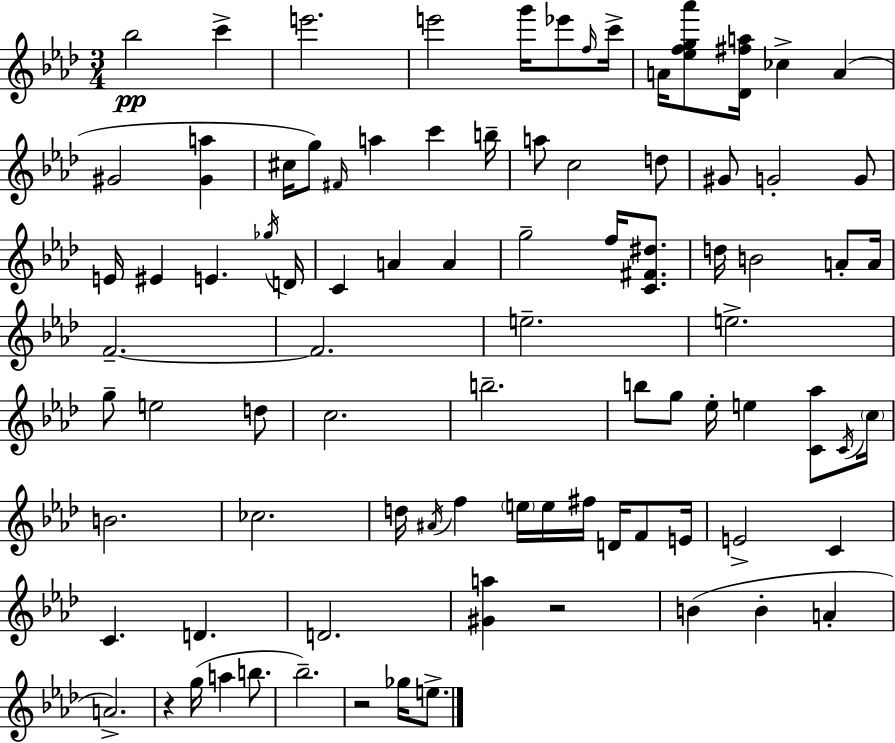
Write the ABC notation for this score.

X:1
T:
M:3/4
L:1/8
K:Ab
!pp!b4 !accent!c'2 | =e'6 | =e'4 g'/2 _e' {f/2} !accent!c'/2 | =A/2 [efg_a'] [D^f=a]/2 !accent!_c2 (=A2 |
^G4 [^G=a]2 | ^c/2 g) {^F/2} =a2 =c'2 !tenuto!=b/2 | =a c4 =d | ^G .=G4 =G |
=E/2 ^E2 =E3 {/_g/2} =D/2 | C2 =A2 =A2 | !tenuto!g4 f/2 [C^F^d]3/2 | =d/2 =B4 .=A =A/2 |
!tenuto!F6- | F6 | !tenuto!=e6 | !accent!=e6 |
!tenuto!g =e4 =d | c6 | !tenuto!=b6 | =b g .e/2 =e2 [Ca] {/C/2} c/2 |
=B6 | _c6 | =d/2 {/^A/2} f2 =e/2 =e/2 ^f/2 =D/2 =F =E/2 | !accent!=E4 C2 |
C3 =D3 | =D6 | [^G=a]2 z4 | (=B2 .=B2 .=A2 |
!accent!=A6) | z2 (g/2 =a2 =b3/2 | !tenuto!b6) | z4 _g/2 !accent!=e3/2 |]